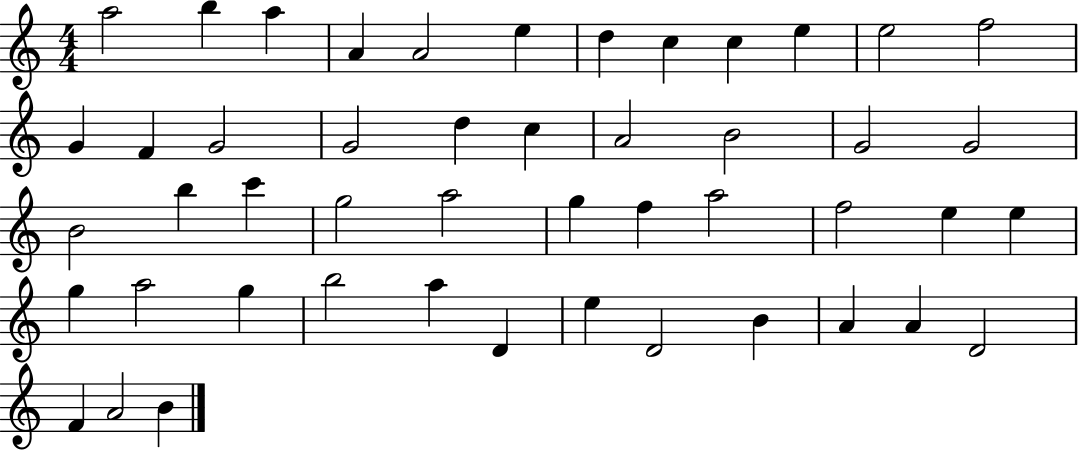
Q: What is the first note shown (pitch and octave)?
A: A5